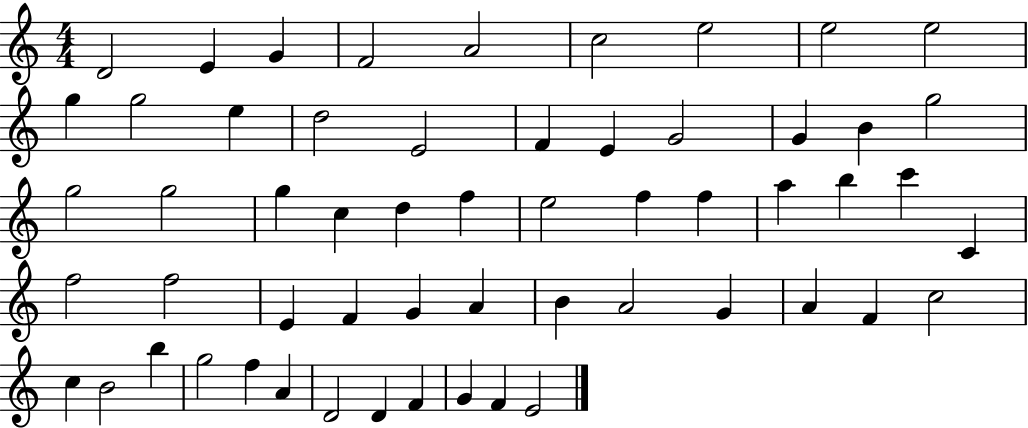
{
  \clef treble
  \numericTimeSignature
  \time 4/4
  \key c \major
  d'2 e'4 g'4 | f'2 a'2 | c''2 e''2 | e''2 e''2 | \break g''4 g''2 e''4 | d''2 e'2 | f'4 e'4 g'2 | g'4 b'4 g''2 | \break g''2 g''2 | g''4 c''4 d''4 f''4 | e''2 f''4 f''4 | a''4 b''4 c'''4 c'4 | \break f''2 f''2 | e'4 f'4 g'4 a'4 | b'4 a'2 g'4 | a'4 f'4 c''2 | \break c''4 b'2 b''4 | g''2 f''4 a'4 | d'2 d'4 f'4 | g'4 f'4 e'2 | \break \bar "|."
}